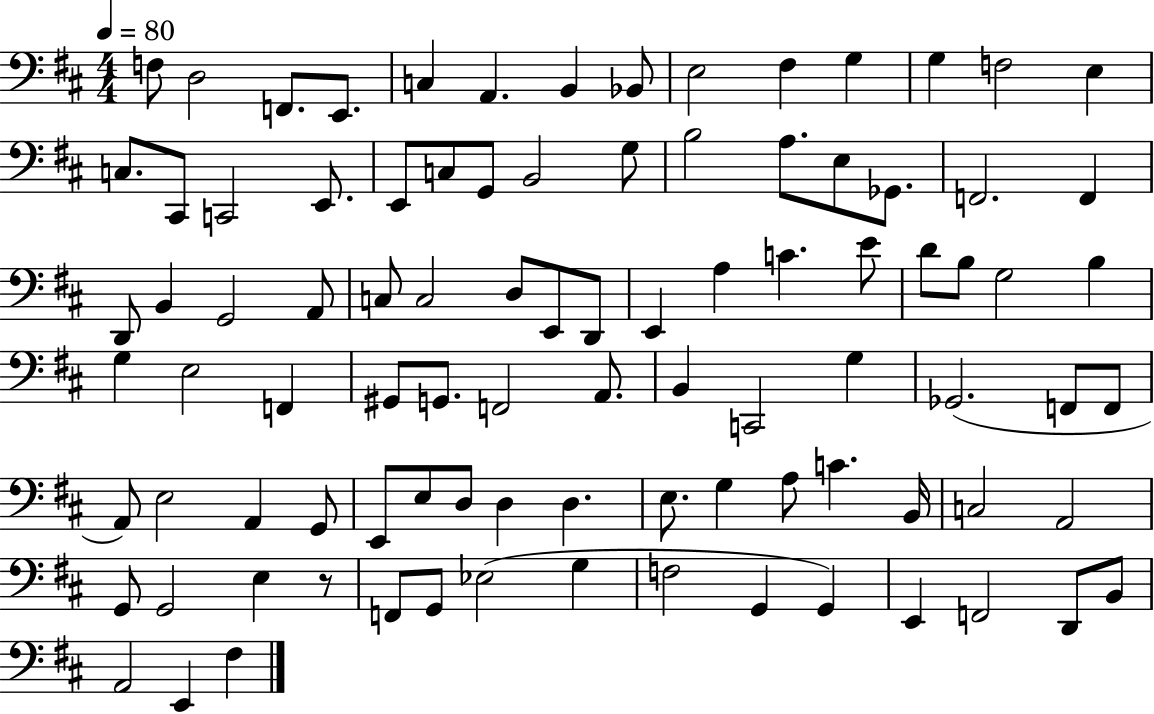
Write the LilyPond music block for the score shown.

{
  \clef bass
  \numericTimeSignature
  \time 4/4
  \key d \major
  \tempo 4 = 80
  f8 d2 f,8. e,8. | c4 a,4. b,4 bes,8 | e2 fis4 g4 | g4 f2 e4 | \break c8. cis,8 c,2 e,8. | e,8 c8 g,8 b,2 g8 | b2 a8. e8 ges,8. | f,2. f,4 | \break d,8 b,4 g,2 a,8 | c8 c2 d8 e,8 d,8 | e,4 a4 c'4. e'8 | d'8 b8 g2 b4 | \break g4 e2 f,4 | gis,8 g,8. f,2 a,8. | b,4 c,2 g4 | ges,2.( f,8 f,8 | \break a,8) e2 a,4 g,8 | e,8 e8 d8 d4 d4. | e8. g4 a8 c'4. b,16 | c2 a,2 | \break g,8 g,2 e4 r8 | f,8 g,8 ees2( g4 | f2 g,4 g,4) | e,4 f,2 d,8 b,8 | \break a,2 e,4 fis4 | \bar "|."
}